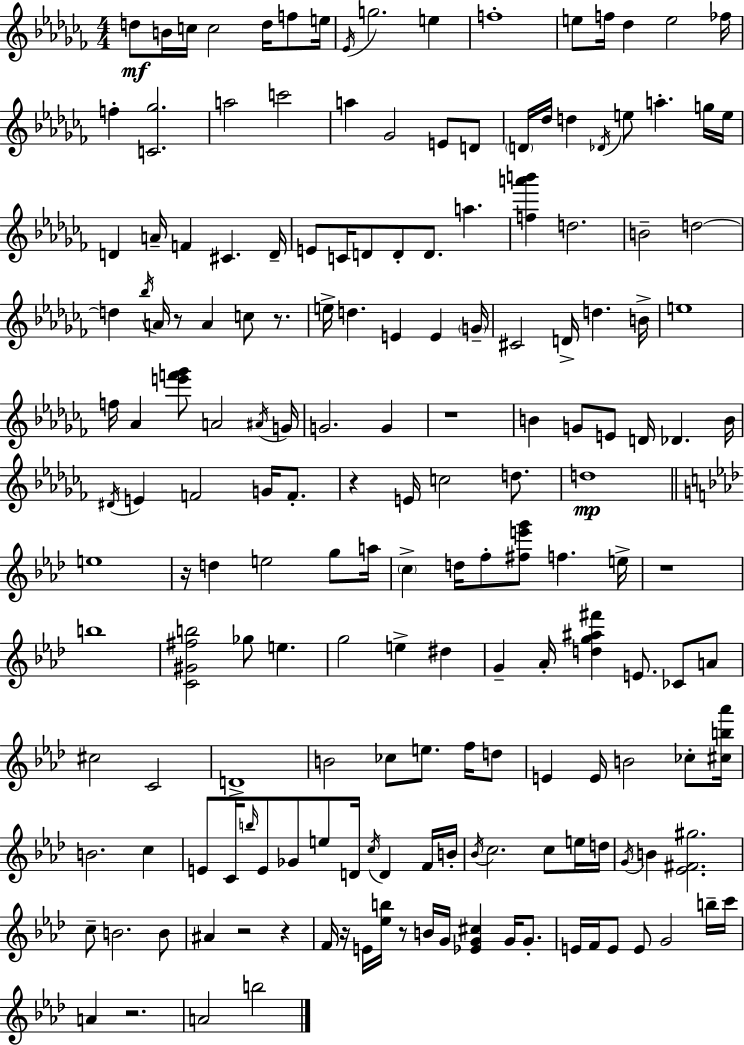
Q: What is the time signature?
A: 4/4